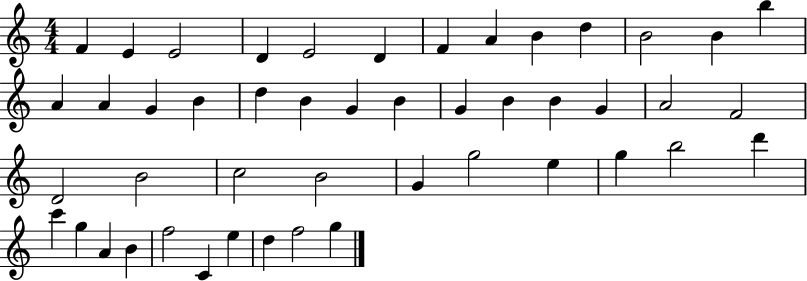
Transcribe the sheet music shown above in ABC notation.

X:1
T:
M:4/4
L:1/8
K:C
F2 E2 E4 | D2 E4 D2 | F2 A2 B2 d2 | B4 B2 b2 |
A2 A2 G2 B2 | d2 B2 G2 B2 | G2 B2 B2 G2 | A4 F4 |
D4 B4 | c4 B4 | G2 g4 e2 | g2 b4 d'2 |
c'2 g2 A2 B2 | f4 C2 e2 | d2 f4 g2 |]